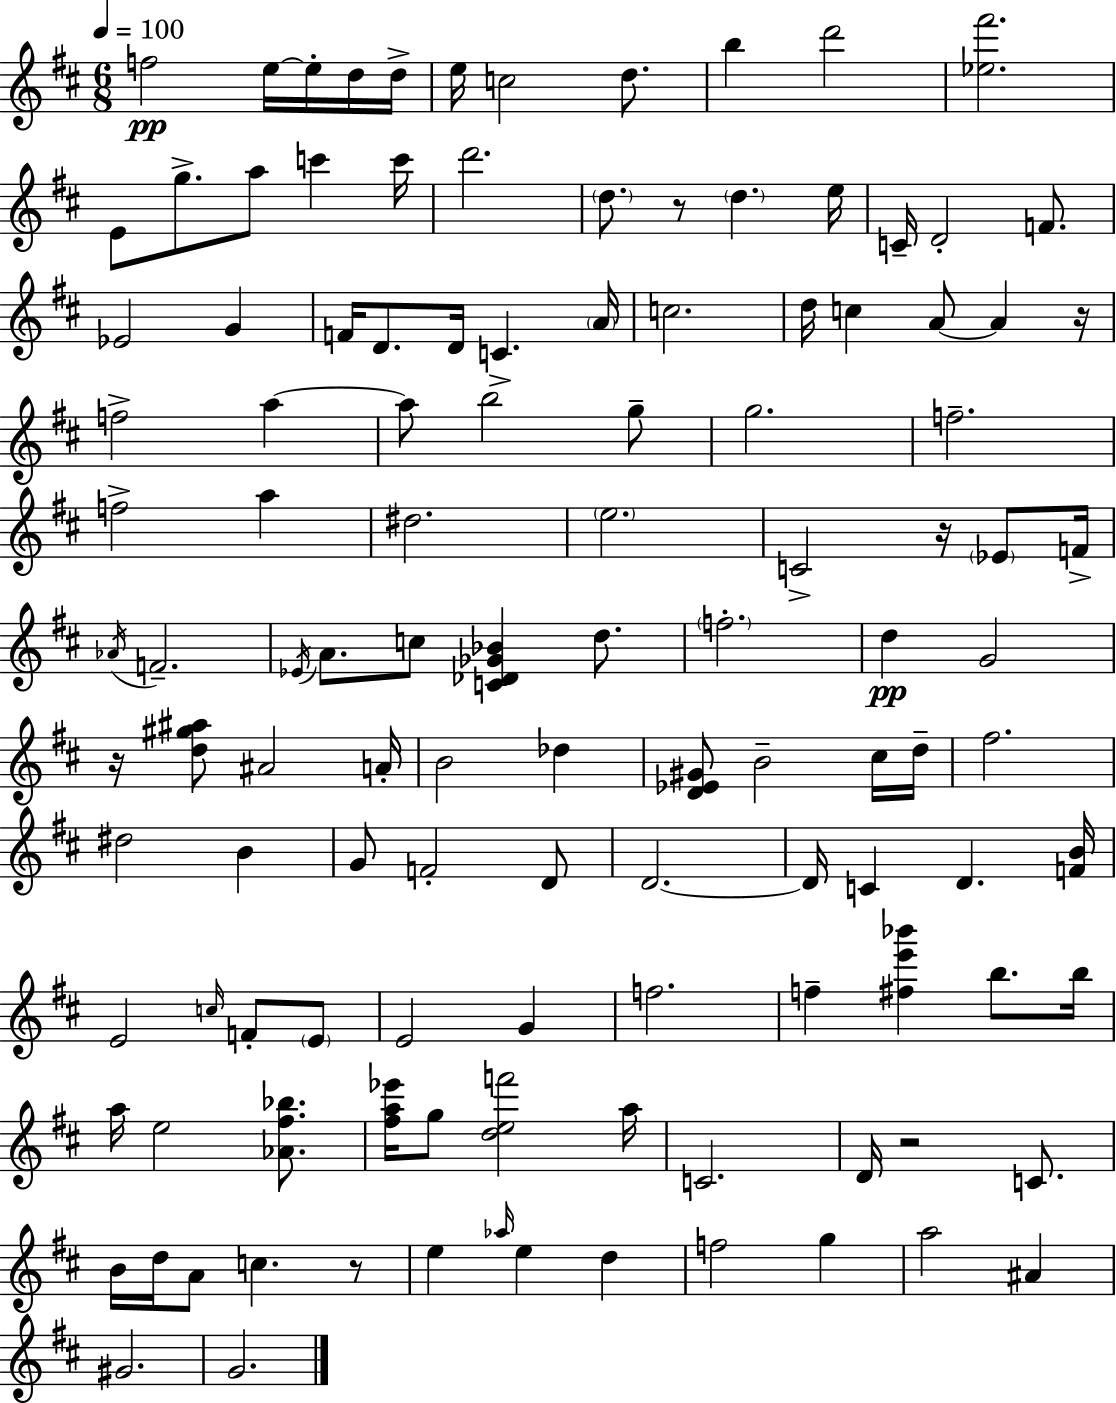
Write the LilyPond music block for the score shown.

{
  \clef treble
  \numericTimeSignature
  \time 6/8
  \key d \major
  \tempo 4 = 100
  f''2\pp e''16~ e''16-. d''16 d''16-> | e''16 c''2 d''8. | b''4 d'''2 | <ees'' fis'''>2. | \break e'8 g''8.-> a''8 c'''4 c'''16 | d'''2. | \parenthesize d''8. r8 \parenthesize d''4. e''16 | c'16-- d'2-. f'8. | \break ees'2 g'4 | f'16 d'8. d'16 c'4.-> \parenthesize a'16 | c''2. | d''16 c''4 a'8~ a'4 r16 | \break f''2-> a''4~ | a''8 b''2 g''8-- | g''2. | f''2.-- | \break f''2-> a''4 | dis''2. | \parenthesize e''2. | c'2-> r16 \parenthesize ees'8 f'16-> | \break \acciaccatura { aes'16 } f'2.-- | \acciaccatura { ees'16 } a'8. c''8 <c' des' ges' bes'>4 d''8. | \parenthesize f''2.-. | d''4\pp g'2 | \break r16 <d'' gis'' ais''>8 ais'2 a'16-. | b'2 des''4 | <d' ees' gis'>8 b'2-- cis''16 d''16-- | fis''2. | \break dis''2 b'4 | g'8 f'2-. d'8 | d'2.~ | d'16 c'4 d'4. <f' b'>16 | \break e'2 \grace { c''16 } f'8-. \parenthesize e'8 | e'2 g'4 | f''2. | f''4-- <fis'' e''' bes'''>4 b''8. b''16 | \break a''16 e''2 <aes' fis'' bes''>8. | <fis'' a'' ees'''>16 g''8 <d'' e'' f'''>2 a''16 | c'2. | d'16 r2 c'8. | \break b'16 d''16 a'8 c''4. r8 | e''4 \grace { aes''16 } e''4 d''4 | f''2 g''4 | a''2 ais'4 | \break gis'2. | g'2. | \bar "|."
}